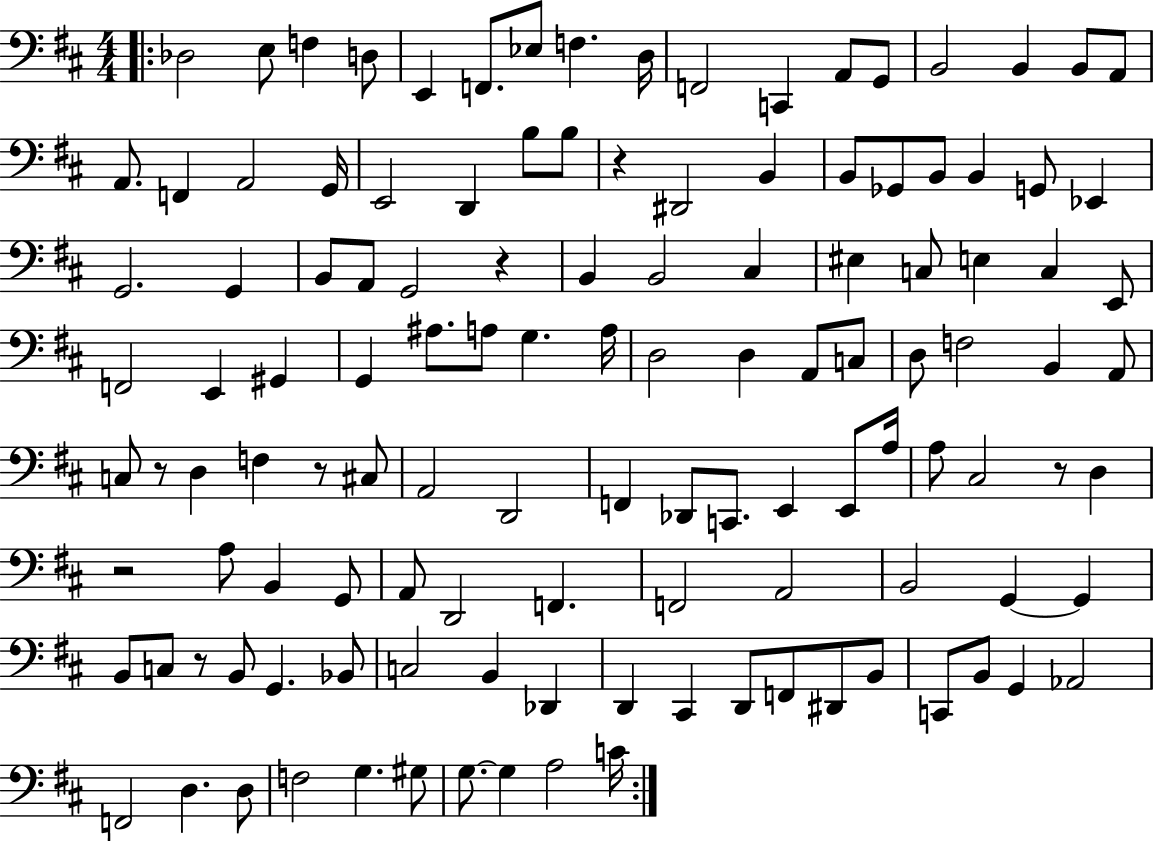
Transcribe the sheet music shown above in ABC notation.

X:1
T:
M:4/4
L:1/8
K:D clef=bass
|: _D,4 E, =F,2 =D, | E,,2 =F,,3/2 _E, =F,3 D,/2 | =F,,4 =C,,2 A,, G,, | B,,4 B,,2 B,, A,, |
A,,3/2 =F,,2 A,,4 G,,/2 | E,,4 D,,2 B, B, | z2 ^D,,4 B,,2 | B,, _G,, B,, B,,2 =G,, _E,,2 |
G,,6 G,,2 | B,, A,, G,,4 z2 | B,,2 B,,4 C,2 | ^E,2 =C, =E,2 =C,2 =E,, |
=F,,4 E,,2 ^G,,2 | G,,2 ^A,3/2 =A, G,3 =A,/2 | D,4 D,2 A,, =C, | D, =F,4 B,,2 A,, |
=C, z D,2 =F,2 z ^C, | A,,4 D,,4 | =F,,2 _D,, =C,,3/2 E,,2 E,, A,/2 | A, C,4 z D,2 |
z4 A, B,,2 G,, | A,, D,,4 =F,,3 | =F,,4 A,,4 | B,,4 G,,2- G,,2 |
B,, =C, z B,, G,,3 _B,, | =C,4 B,,2 _D,,2 | D,,2 C,,2 D,, =F,, ^D,, B,, | =C,, B,, G,,2 _A,,4 |
=F,,4 D,3 D, | =F,4 G,3 ^G, | G,3/2- G,2 A,4 =C/2 :|